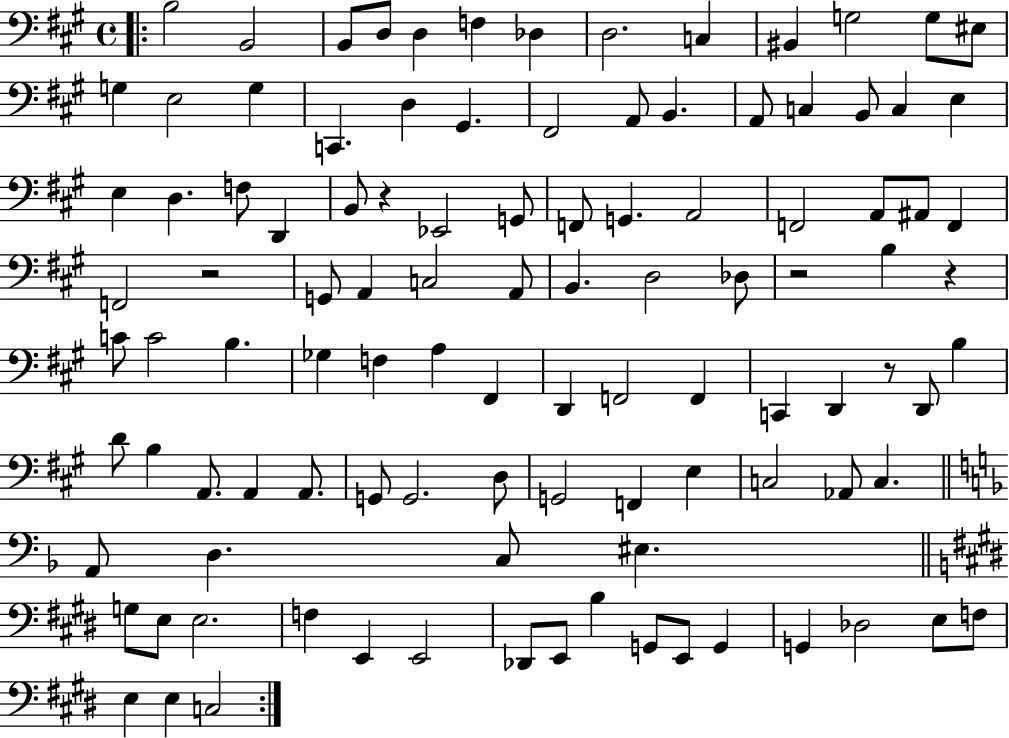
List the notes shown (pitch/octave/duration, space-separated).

B3/h B2/h B2/e D3/e D3/q F3/q Db3/q D3/h. C3/q B#2/q G3/h G3/e E#3/e G3/q E3/h G3/q C2/q. D3/q G#2/q. F#2/h A2/e B2/q. A2/e C3/q B2/e C3/q E3/q E3/q D3/q. F3/e D2/q B2/e R/q Eb2/h G2/e F2/e G2/q. A2/h F2/h A2/e A#2/e F2/q F2/h R/h G2/e A2/q C3/h A2/e B2/q. D3/h Db3/e R/h B3/q R/q C4/e C4/h B3/q. Gb3/q F3/q A3/q F#2/q D2/q F2/h F2/q C2/q D2/q R/e D2/e B3/q D4/e B3/q A2/e. A2/q A2/e. G2/e G2/h. D3/e G2/h F2/q E3/q C3/h Ab2/e C3/q. A2/e D3/q. C3/e E#3/q. G3/e E3/e E3/h. F3/q E2/q E2/h Db2/e E2/e B3/q G2/e E2/e G2/q G2/q Db3/h E3/e F3/e E3/q E3/q C3/h